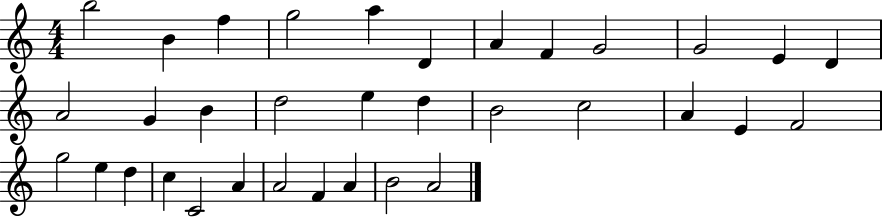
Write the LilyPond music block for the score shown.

{
  \clef treble
  \numericTimeSignature
  \time 4/4
  \key c \major
  b''2 b'4 f''4 | g''2 a''4 d'4 | a'4 f'4 g'2 | g'2 e'4 d'4 | \break a'2 g'4 b'4 | d''2 e''4 d''4 | b'2 c''2 | a'4 e'4 f'2 | \break g''2 e''4 d''4 | c''4 c'2 a'4 | a'2 f'4 a'4 | b'2 a'2 | \break \bar "|."
}